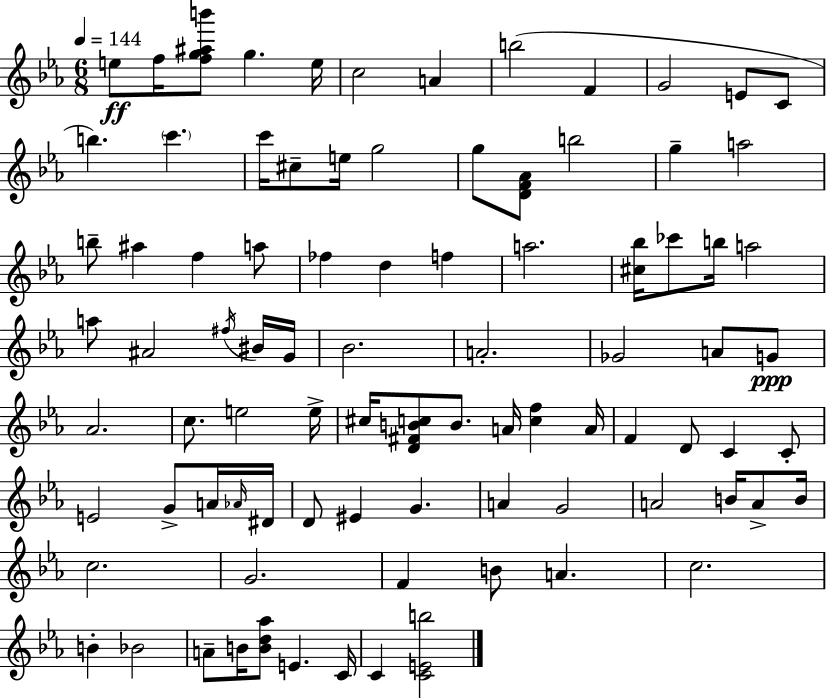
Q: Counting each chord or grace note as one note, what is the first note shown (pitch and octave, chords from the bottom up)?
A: E5